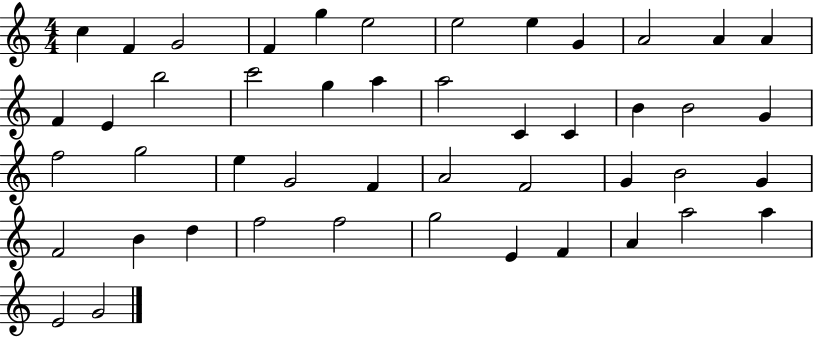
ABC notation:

X:1
T:
M:4/4
L:1/8
K:C
c2 F2 G4 | F2 g2 e4 | e4 e2 G2 | A4 A2 A2 |
F2 E2 b4 | c'4 g2 a2 | a4 C2 C2 | B2 B4 G2 |
f4 g4 | e2 G4 F2 | A4 F4 | G2 B4 G2 |
F4 B2 d2 | f4 f4 | g4 E2 F2 | A2 a4 a2 |
E4 G4 |]